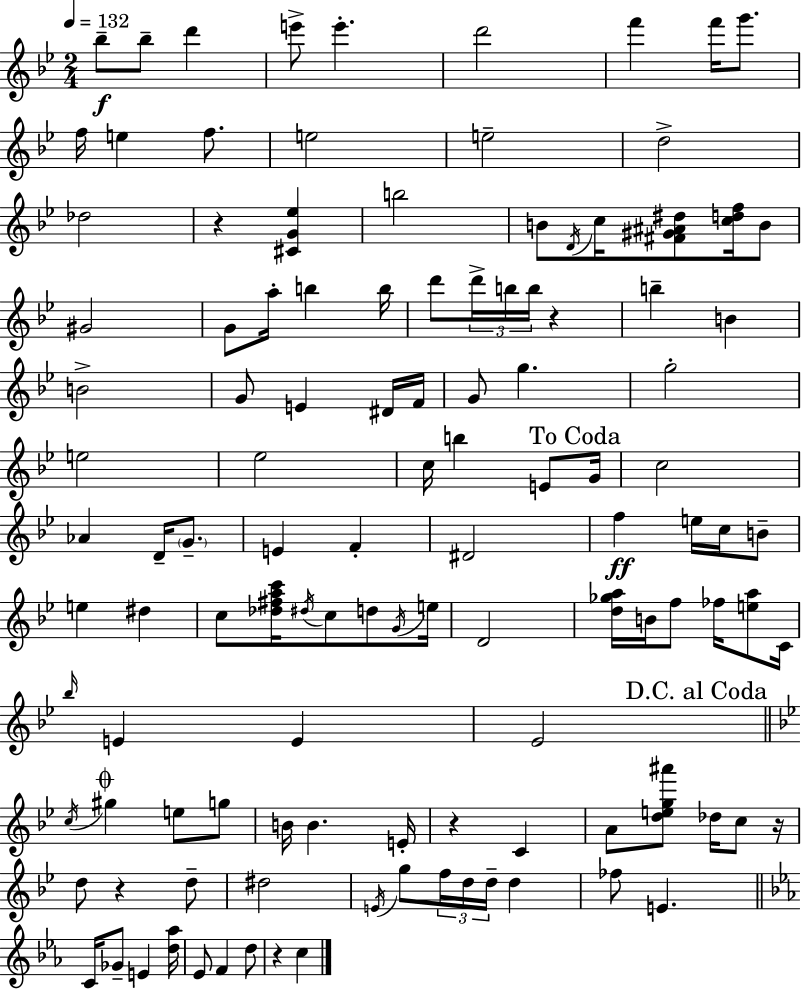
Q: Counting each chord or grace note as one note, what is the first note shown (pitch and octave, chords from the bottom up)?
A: Bb5